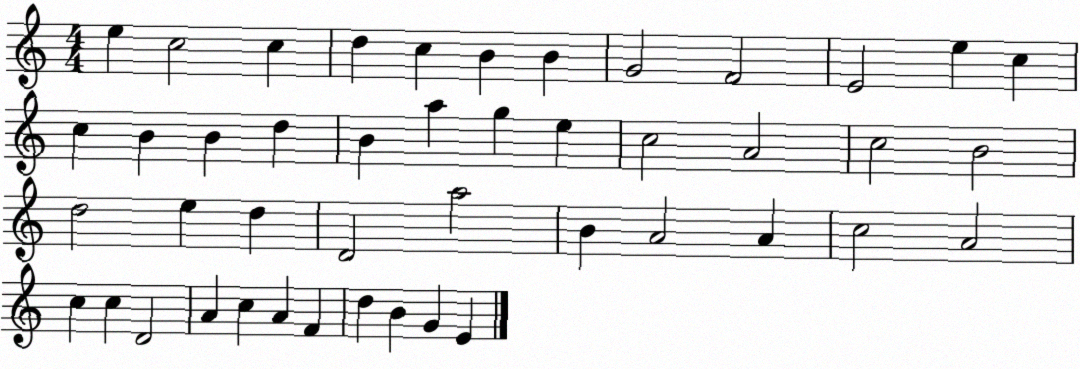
X:1
T:
M:4/4
L:1/8
K:C
e2 c4 c2 | d2 c2 B2 B2 | G4 F4 | E4 e2 c2 |
c2 B2 B2 d2 | B2 a2 g2 e2 | c4 A4 | c4 B4 |
d4 e2 d2 | D4 a4 | B2 A4 A2 | c4 A4 |
c2 c2 D4 | A2 c2 A2 F2 | d2 B2 G2 E2 |]